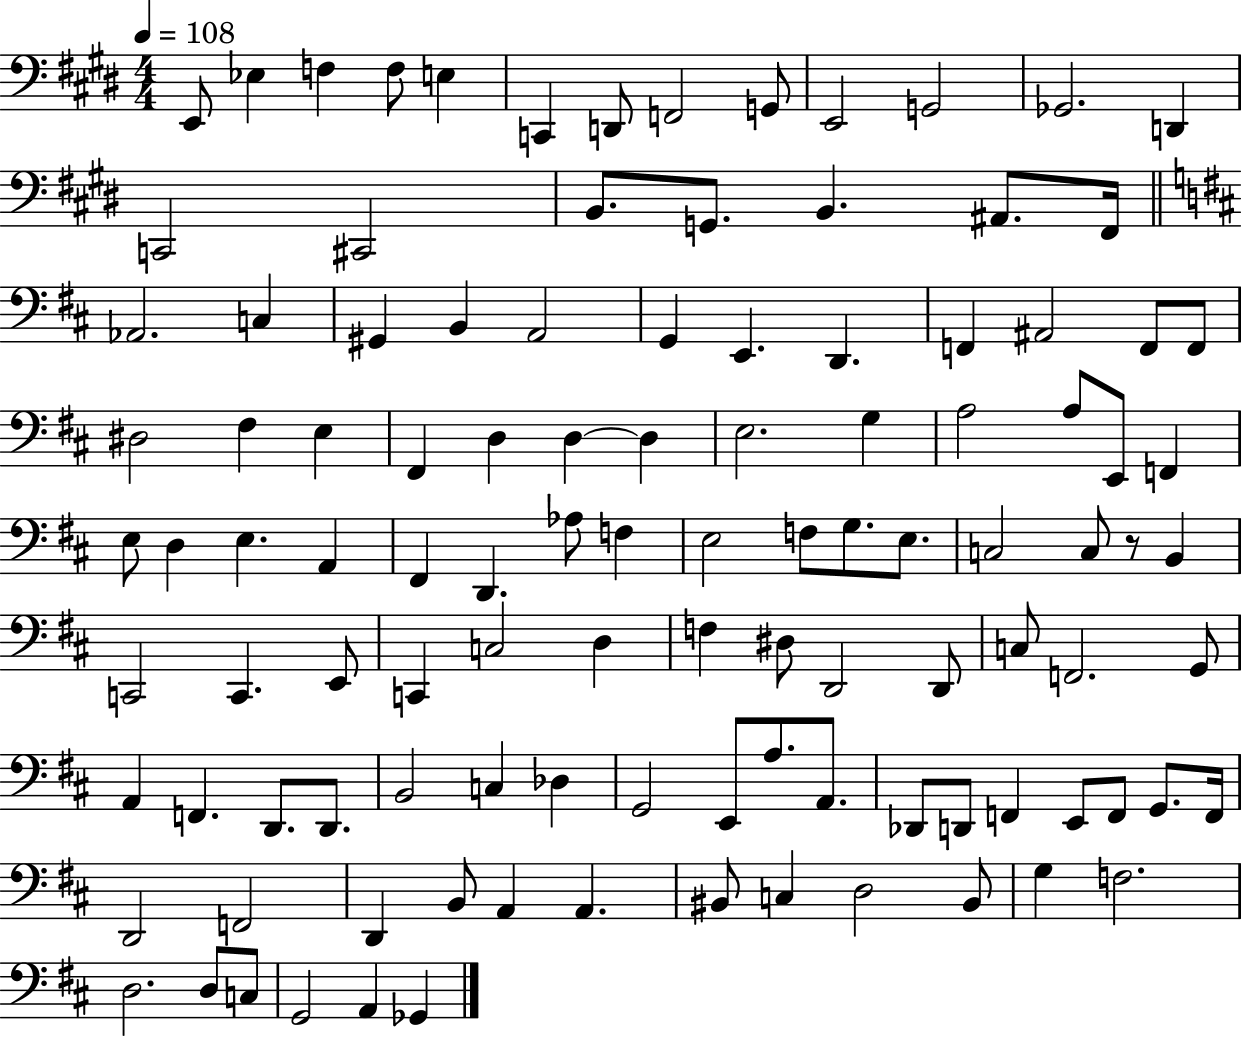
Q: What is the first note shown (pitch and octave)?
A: E2